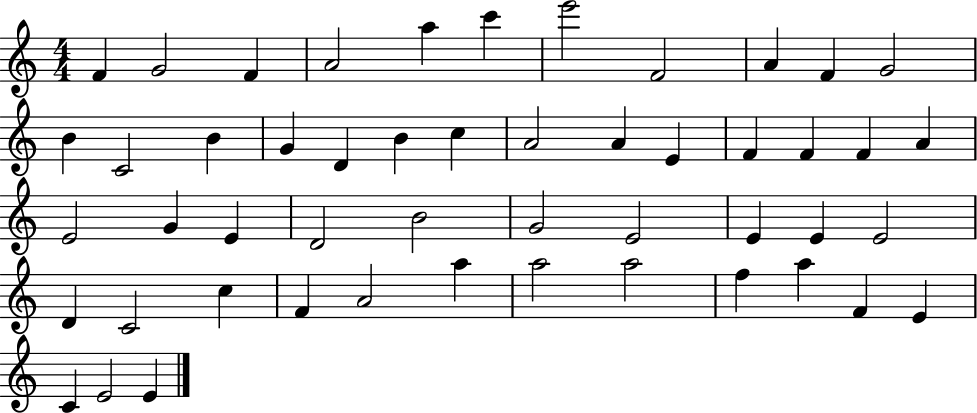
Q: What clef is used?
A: treble